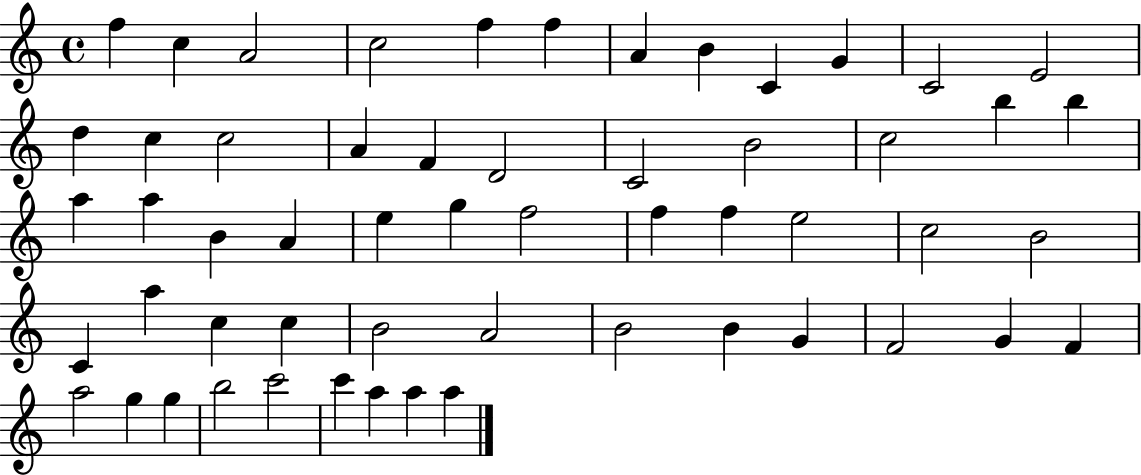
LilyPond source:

{
  \clef treble
  \time 4/4
  \defaultTimeSignature
  \key c \major
  f''4 c''4 a'2 | c''2 f''4 f''4 | a'4 b'4 c'4 g'4 | c'2 e'2 | \break d''4 c''4 c''2 | a'4 f'4 d'2 | c'2 b'2 | c''2 b''4 b''4 | \break a''4 a''4 b'4 a'4 | e''4 g''4 f''2 | f''4 f''4 e''2 | c''2 b'2 | \break c'4 a''4 c''4 c''4 | b'2 a'2 | b'2 b'4 g'4 | f'2 g'4 f'4 | \break a''2 g''4 g''4 | b''2 c'''2 | c'''4 a''4 a''4 a''4 | \bar "|."
}